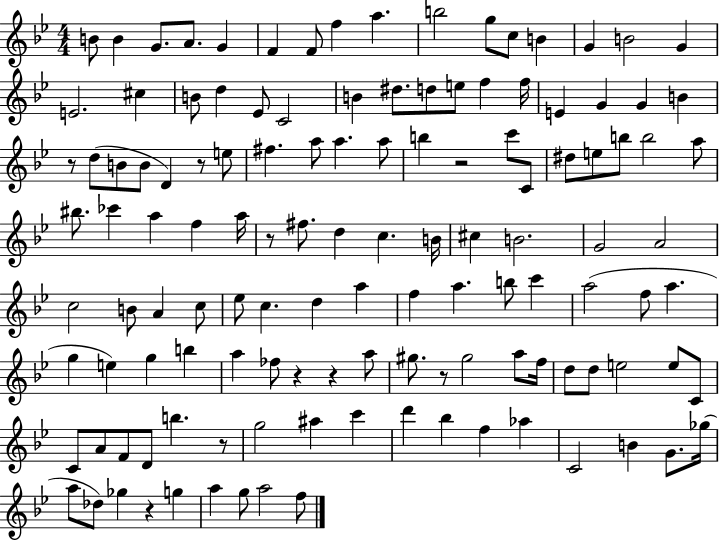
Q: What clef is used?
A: treble